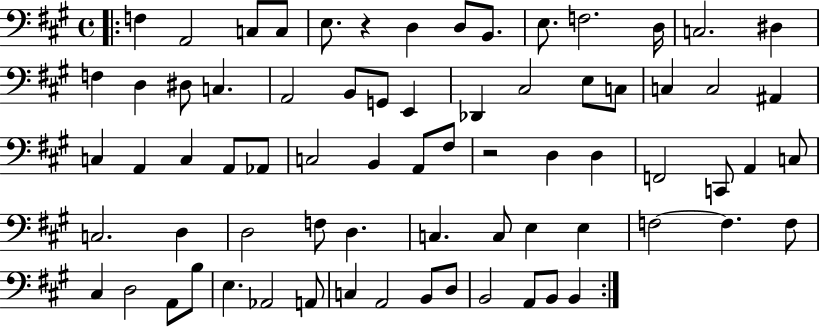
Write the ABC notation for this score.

X:1
T:
M:C
L:1/8
K:A clef=bass
|: =F,2 A,,4 =C, =C, | E,3/2 z2 D,2 D, B,,3/2 | E,3/2 =F,6 D,/2 | =C,6 ^D,2 |
=F,2 D,2 ^D, =C,3 | A,,4 B,, =G,, E,,2 | _D,,2 C,4 E, =C, | =C,2 =C,4 ^A,,2 |
=C,2 A,,2 =C,2 A,, _A,, | =C,4 B,,2 A,, F, | z4 D,2 D,2 | =F,,4 =C,, A,,2 =C, |
=C,6 D,2 | D,4 =F, D,3 | =C,3 =C, E,2 E,2 | =F,4- =F,3 =F, |
C,2 D,4 A,, B, | E,3 _A,,4 =A,, | =C,2 A,,4 B,, D, | B,,4 A,, B,, B,,2 :|